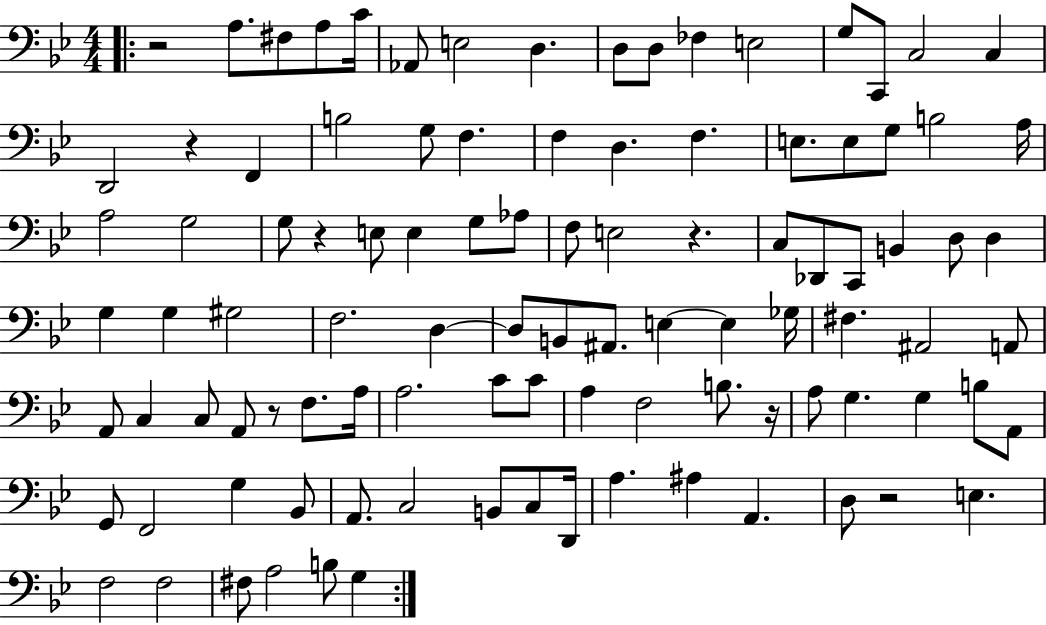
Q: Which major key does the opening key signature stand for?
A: Bb major